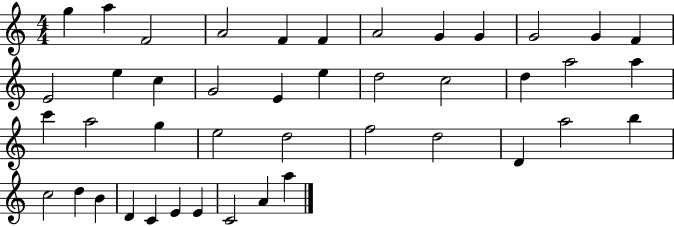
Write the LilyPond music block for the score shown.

{
  \clef treble
  \numericTimeSignature
  \time 4/4
  \key c \major
  g''4 a''4 f'2 | a'2 f'4 f'4 | a'2 g'4 g'4 | g'2 g'4 f'4 | \break e'2 e''4 c''4 | g'2 e'4 e''4 | d''2 c''2 | d''4 a''2 a''4 | \break c'''4 a''2 g''4 | e''2 d''2 | f''2 d''2 | d'4 a''2 b''4 | \break c''2 d''4 b'4 | d'4 c'4 e'4 e'4 | c'2 a'4 a''4 | \bar "|."
}